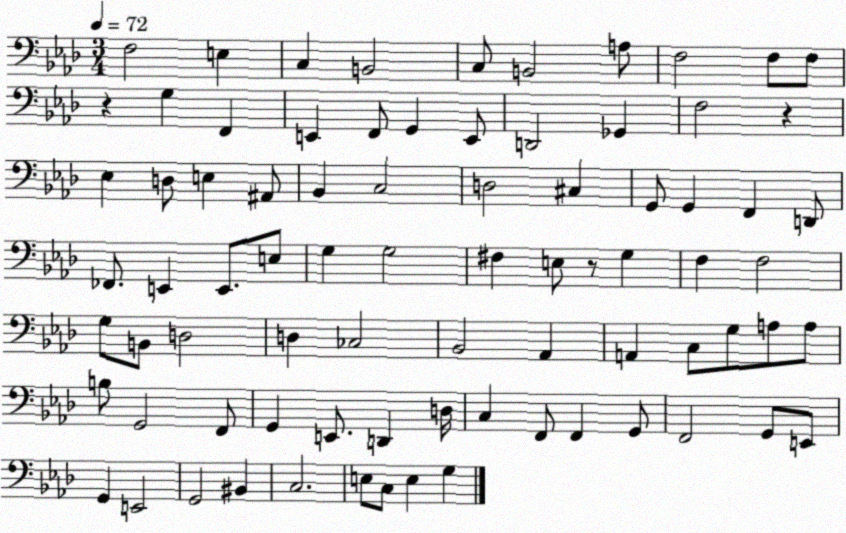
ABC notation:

X:1
T:
M:3/4
L:1/8
Q:1/4=72
K:Ab clef=bass
F,4 =E,2 | C,2 =B,,4 | C, =B,,4 =A, | F,4 F, F, |
z2 G,2 F,,2 | =E,,2 F,, G,,2 =E,, | =D,,4 _G,,2 | F,4 z2 |
E,2 =D, =E,2 ^A,, | B,,2 C,4 | =D,4 ^C,2 | G,, G,,2 F,,2 =D,, |
_F,,3/2 =E,,2 =E,,3/2 =E, | G,2 G,4 | ^F,2 =E, z G,2 | F,2 F,4 |
G, =B,, =D,4 | =D,2 _C,4 | B,,4 A,,2 | =A,,2 C, G, =A, =A, |
=B, G,,4 F,, | G,,2 =E,,3/2 =D,,2 =D,/2 | C,2 F,, F,,2 G,, | F,,4 G,, =E,, |
G,,2 =E,,4 | G,,4 ^B,,2 | C,6 | =E, C, =E,2 G,2 |]